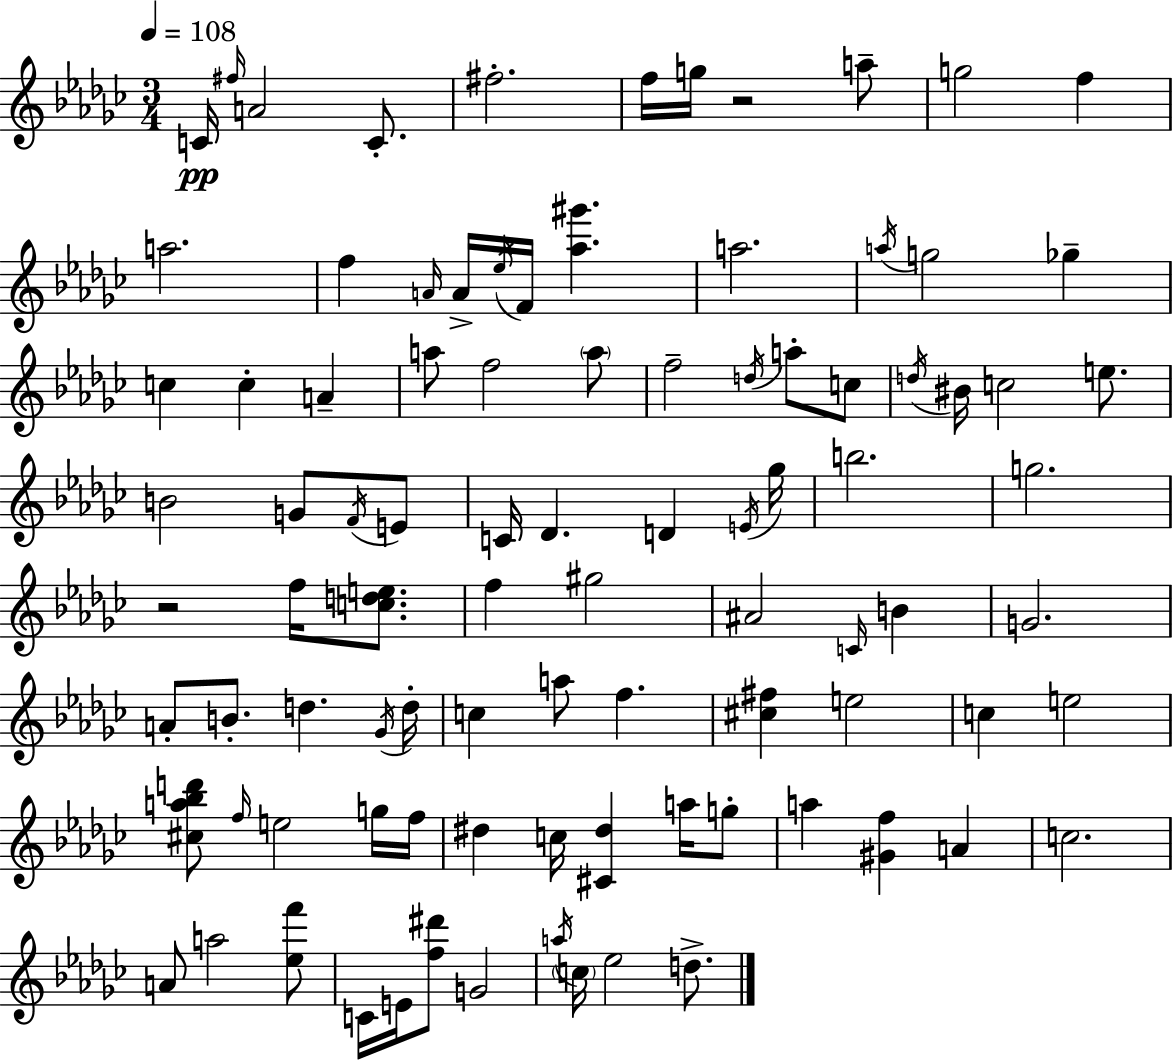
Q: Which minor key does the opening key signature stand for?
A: Eb minor